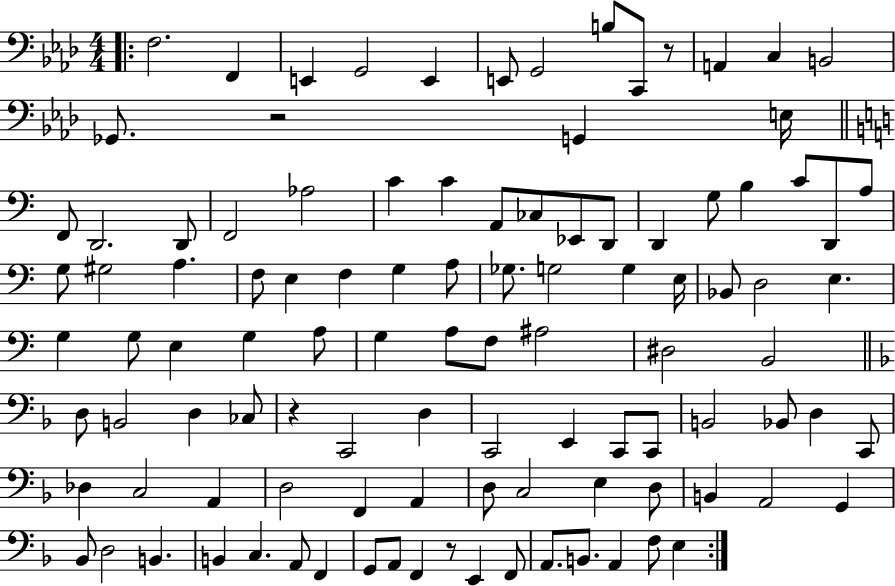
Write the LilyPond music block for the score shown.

{
  \clef bass
  \numericTimeSignature
  \time 4/4
  \key aes \major
  \repeat volta 2 { \bar ".|:" f2. f,4 | e,4 g,2 e,4 | e,8 g,2 b8 c,8 r8 | a,4 c4 b,2 | \break ges,8. r2 g,4 e16 | \bar "||" \break \key a \minor f,8 d,2. d,8 | f,2 aes2 | c'4 c'4 a,8 ces8 ees,8 d,8 | d,4 g8 b4 c'8 d,8 a8 | \break g8 gis2 a4. | f8 e4 f4 g4 a8 | ges8. g2 g4 e16 | bes,8 d2 e4. | \break g4 g8 e4 g4 a8 | g4 a8 f8 ais2 | dis2 b,2 | \bar "||" \break \key f \major d8 b,2 d4 ces8 | r4 c,2 d4 | c,2 e,4 c,8 c,8 | b,2 bes,8 d4 c,8 | \break des4 c2 a,4 | d2 f,4 a,4 | d8 c2 e4 d8 | b,4 a,2 g,4 | \break bes,8 d2 b,4. | b,4 c4. a,8 f,4 | g,8 a,8 f,4 r8 e,4 f,8 | a,8. b,8. a,4 f8 e4 | \break }
}